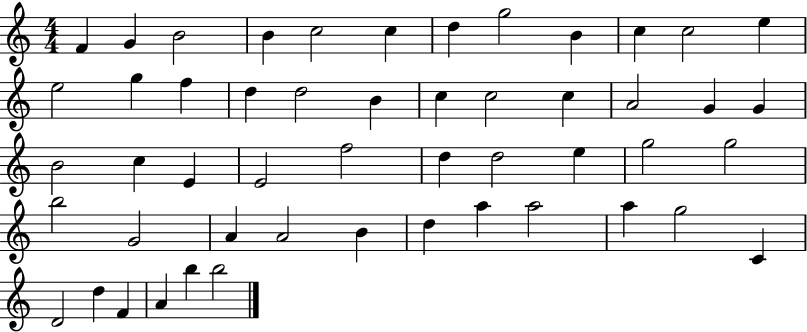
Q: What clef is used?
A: treble